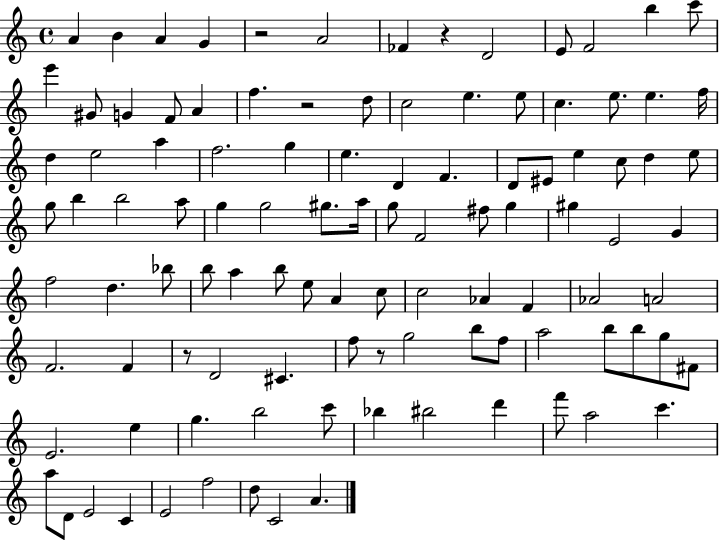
X:1
T:
M:C
L:1/8
K:C
A2 B2 A2 G2 | z4 A4 | _F2 z2 D4 | E F4 b2 c' |
e'2 ^G =G2 F A2 | f3 z4 d | c4 e3 e | c3 e3/2 e3 f/2 |
d2 e4 a2 | f6 g2 | e3 D2 F3 | D ^E =e2 c d2 =e |
g b2 b4 a | g2 g4 ^g3/2 a/2 | g F4 ^f g2 | ^g2 E4 =G2 |
f4 d3 _b | b a2 b e A2 c | c4 _A2 F2 | _A4 =A4 |
F6 F2 | z D4 ^C3 | f z g4 b f | a4 b b g ^F |
E6 e2 | g3 b4 c' | _b2 ^b4 d'2 | f' a4 c'3 |
a D E4 C2 | E4 f4 | d C4 A3 |]